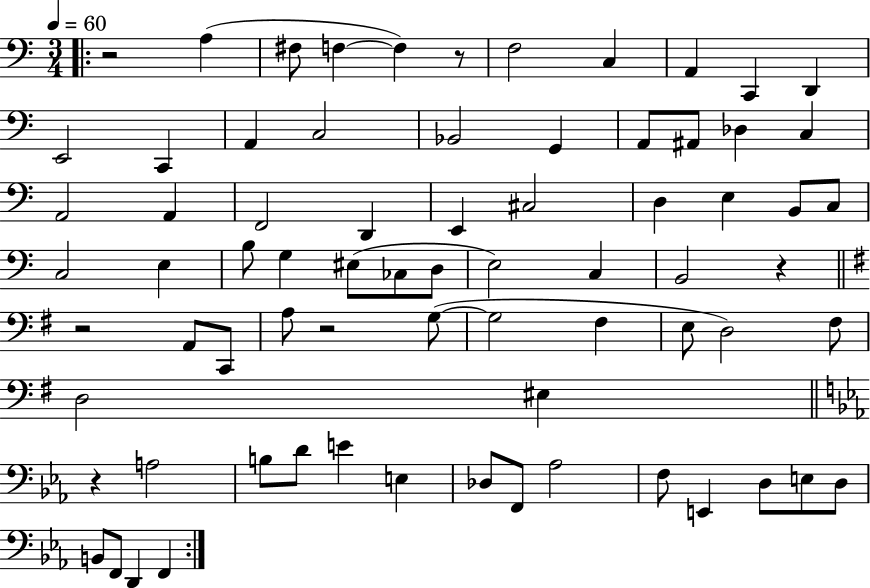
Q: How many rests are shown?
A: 6